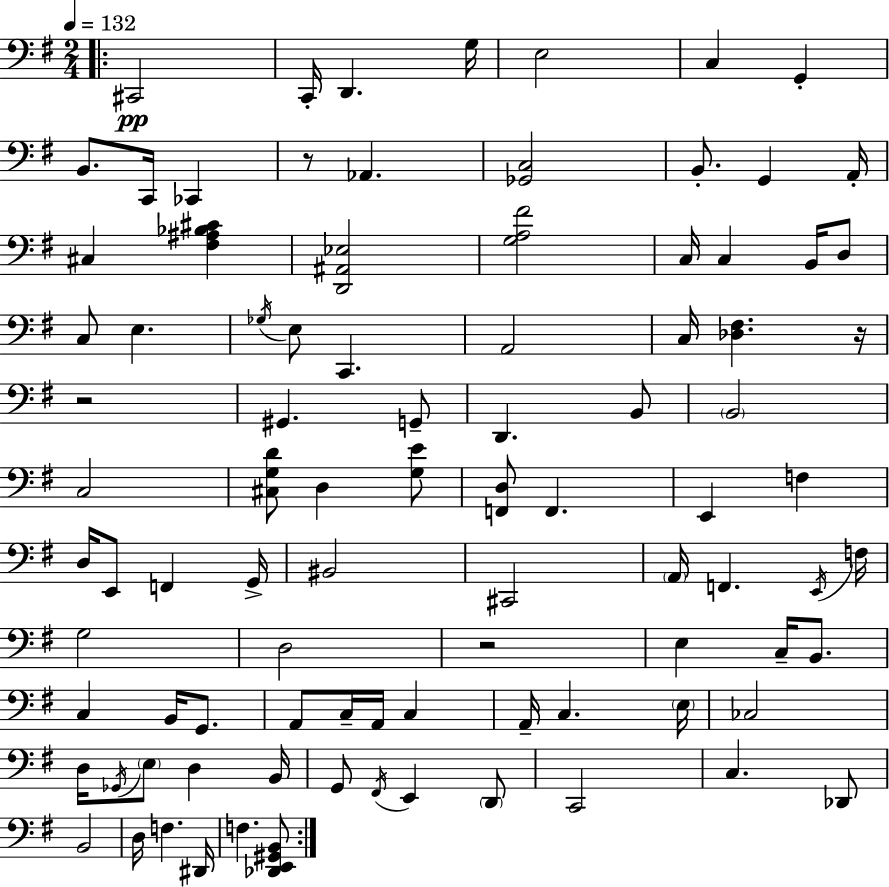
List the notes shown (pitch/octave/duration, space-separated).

C#2/h C2/s D2/q. G3/s E3/h C3/q G2/q B2/e. C2/s Cb2/q R/e Ab2/q. [Gb2,C3]/h B2/e. G2/q A2/s C#3/q [F#3,A#3,Bb3,C#4]/q [D2,A#2,Eb3]/h [G3,A3,F#4]/h C3/s C3/q B2/s D3/e C3/e E3/q. {Gb3/s} E3/e C2/q. A2/h C3/s [Db3,F#3]/q. R/s R/h G#2/q. G2/e D2/q. B2/e B2/h C3/h [C#3,G3,D4]/e D3/q [G3,E4]/e [F2,D3]/e F2/q. E2/q F3/q D3/s E2/e F2/q G2/s B#2/h C#2/h A2/s F2/q. {E2/s} F3/s G3/h D3/h R/h E3/q C3/s B2/e. C3/q B2/s G2/e. A2/e C3/s A2/s C3/q A2/s C3/q. E3/s Cb3/h D3/s {Gb2/s} E3/e D3/q B2/s G2/e {F#2/s} E2/q D2/e C2/h C3/q. Db2/e B2/h D3/s F3/q. D#2/s F3/q. [Db2,E2,G#2,B2]/e